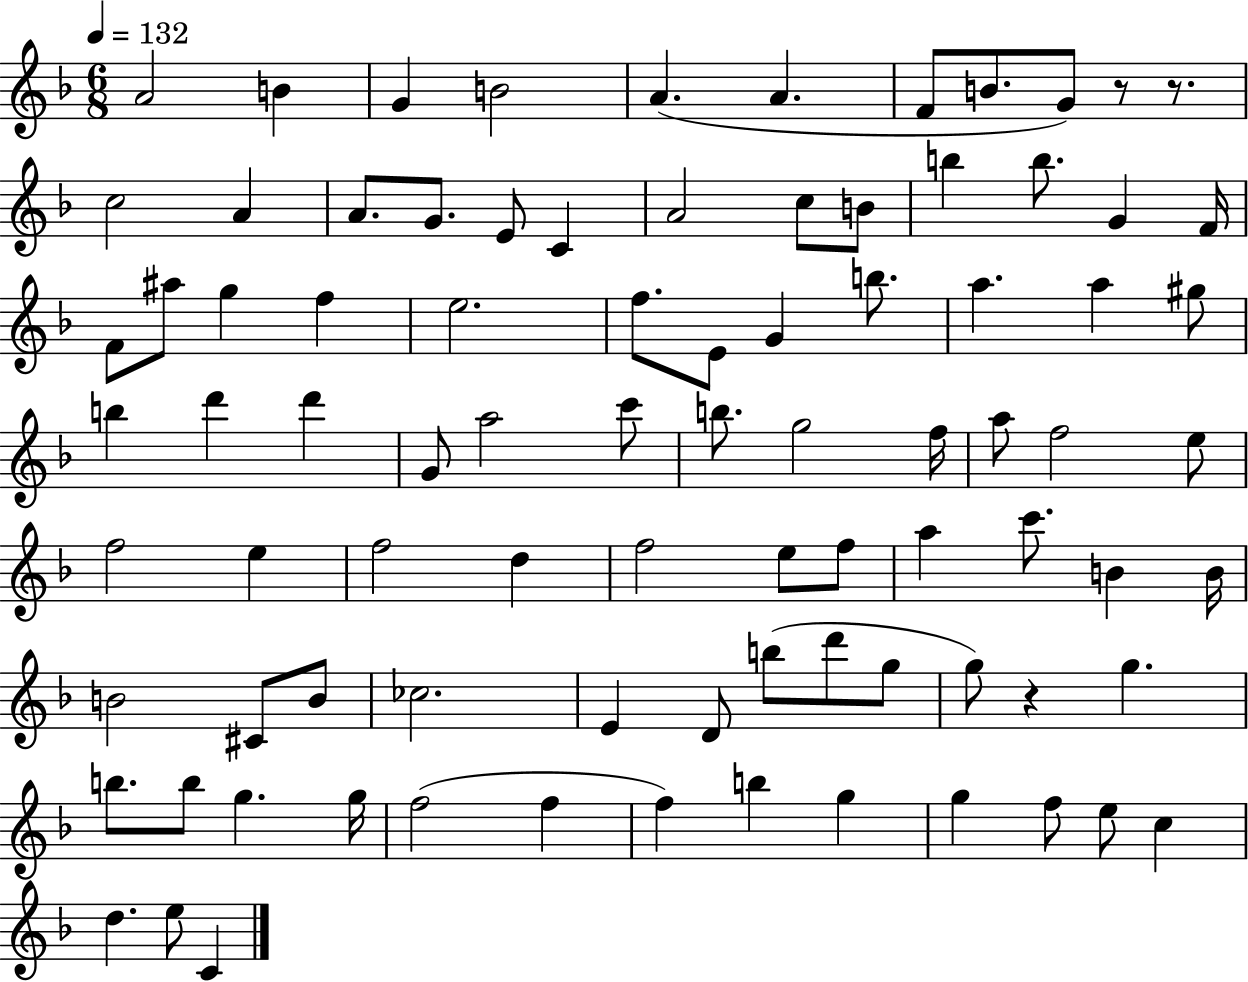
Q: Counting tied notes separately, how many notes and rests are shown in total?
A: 87